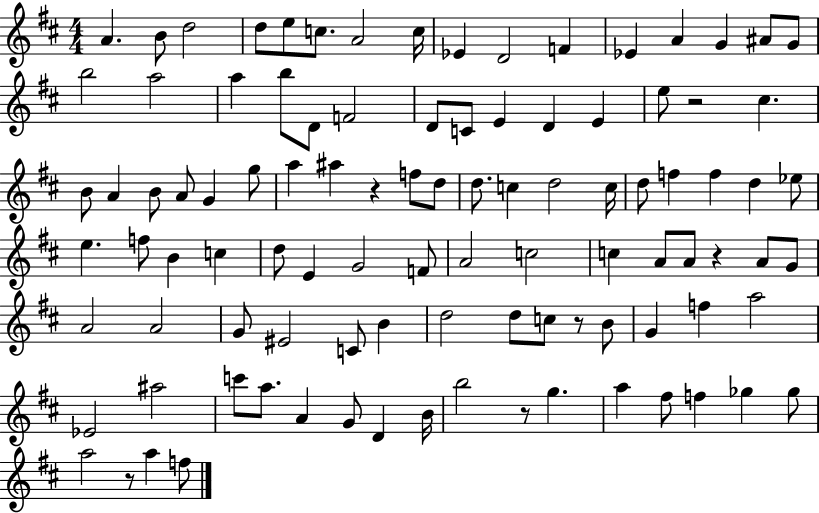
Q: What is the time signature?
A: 4/4